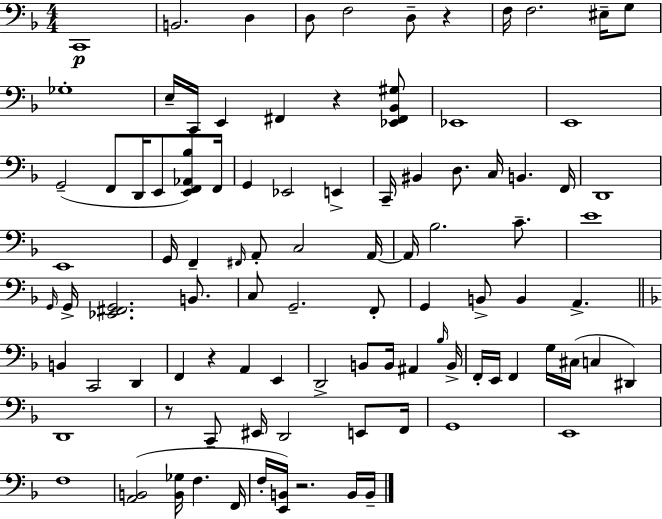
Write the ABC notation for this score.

X:1
T:
M:4/4
L:1/8
K:Dm clef=bass
!p!C,,8 | =B,,6 D,2 | D, F,4 !tenuto!D, z2 | F,/2 F,6 !tenuto!^E,/2 G, |
._G,8 | !tenuto!E,/2 C,,/2 E,,2 ^F,,2 z2 [_E,,^F,,B,,^G,] | _E,,8 | E,,8 |
(!tenuto!G,,4 F,, D,,/2 E,, [E,,F,,_A,,B,]) F,,/2 | G,,2 _E,,4 !accent!=E,,2 | !tenuto!C,,/2 ^B,,2 D,3/2 C,/2 =B,,3 F,,/2 | D,,8 |
E,,8 | G,,/2 !tenuto!F,,2 {^F,,/2} .A,, C,4 A,,/2- | A,,/2 B,6 !tenuto!C3/2 | E8 |
{G,,/2} !accent!G,,/2 [_E,,^F,,G,,]6 =B,,3/2 | C, !tenuto!G,,6 .F,, | G,,2 !accent!=B,, =B,,2 !accent!A,,3 ||
K:F clef=bass
=B,,2 C,,4 D,,2 | F,,2 z2 A,,2 E,,2 | !accent!D,,4 =B,, =B,,/2 ^A,,2 {_B,/2} !accent!=B,,/2 | .F,,/2 E,,/2 F,,2 G,/2 (^C,/2 =C,2 ^D,,2) |
D,,8 | z !tenuto!C,, ^E,,/2 D,,4 =E,, F,,/2 | G,,8 | E,,8 |
F,8 | ([A,,=B,,]4 [=B,,_G,]/2 F,3 F,,/2 | .F,/2 [E,,=B,,]/2) z6 =B,,/2 !tenuto!=B,,/2 |]